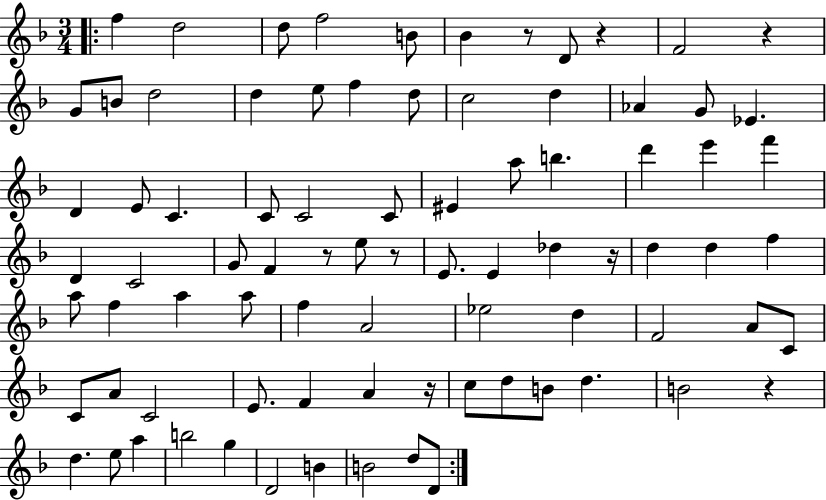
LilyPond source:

{
  \clef treble
  \numericTimeSignature
  \time 3/4
  \key f \major
  \repeat volta 2 { \bar ".|:" f''4 d''2 | d''8 f''2 b'8 | bes'4 r8 d'8 r4 | f'2 r4 | \break g'8 b'8 d''2 | d''4 e''8 f''4 d''8 | c''2 d''4 | aes'4 g'8 ees'4. | \break d'4 e'8 c'4. | c'8 c'2 c'8 | eis'4 a''8 b''4. | d'''4 e'''4 f'''4 | \break d'4 c'2 | g'8 f'4 r8 e''8 r8 | e'8. e'4 des''4 r16 | d''4 d''4 f''4 | \break a''8 f''4 a''4 a''8 | f''4 a'2 | ees''2 d''4 | f'2 a'8 c'8 | \break c'8 a'8 c'2 | e'8. f'4 a'4 r16 | c''8 d''8 b'8 d''4. | b'2 r4 | \break d''4. e''8 a''4 | b''2 g''4 | d'2 b'4 | b'2 d''8 d'8 | \break }
}